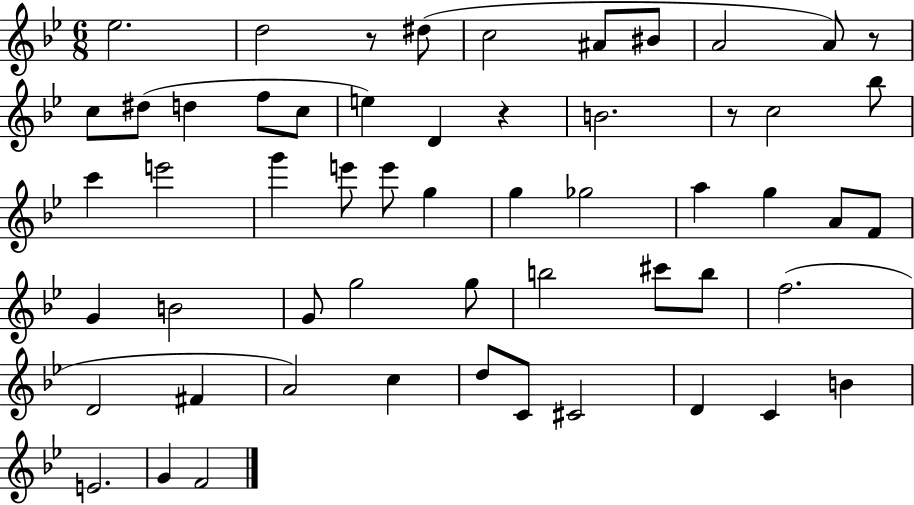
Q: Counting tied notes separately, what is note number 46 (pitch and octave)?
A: C#4